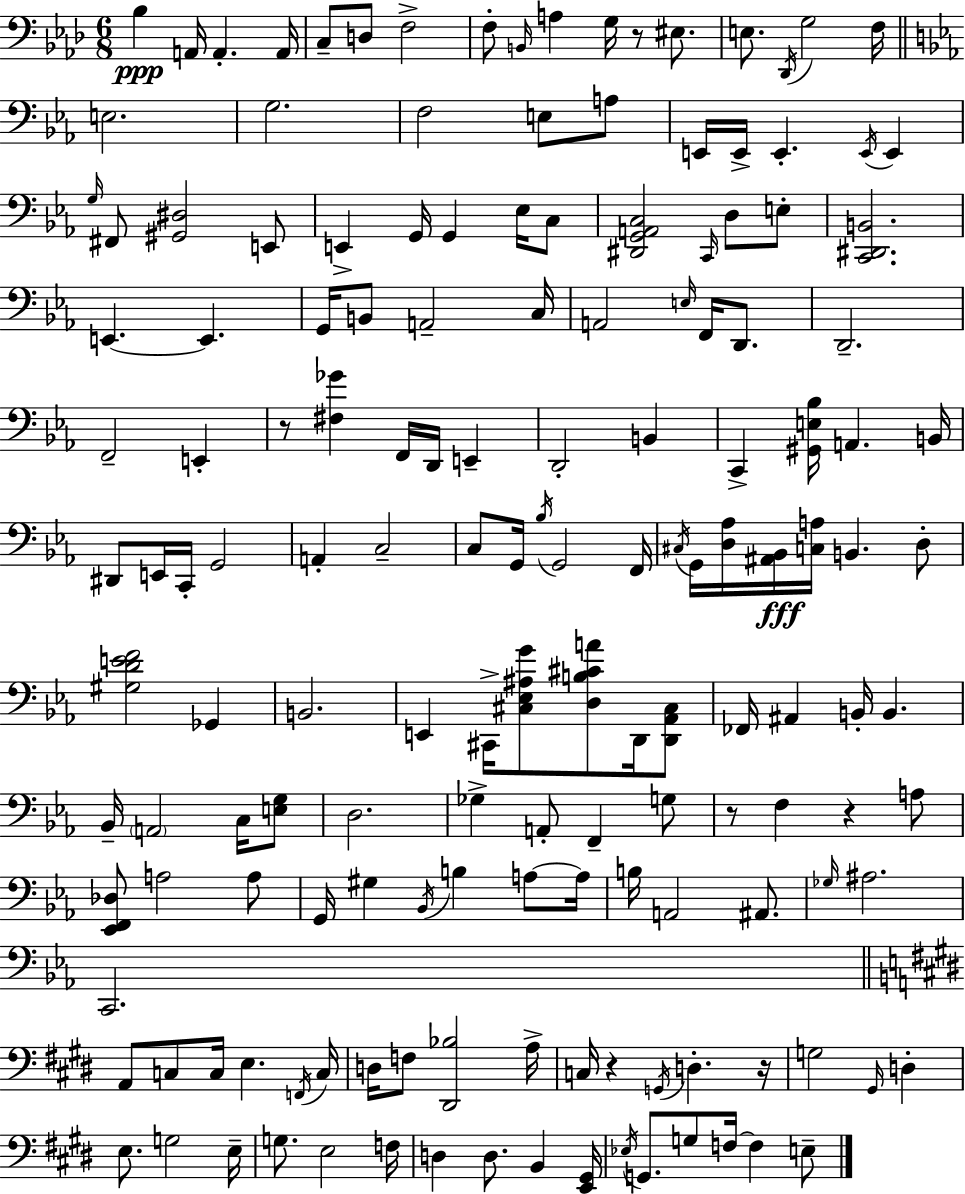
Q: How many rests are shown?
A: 6